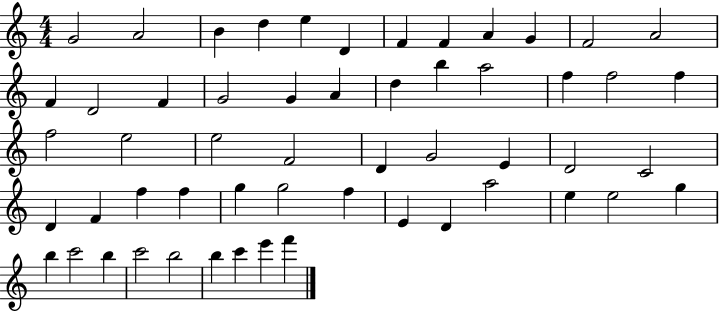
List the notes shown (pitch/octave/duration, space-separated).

G4/h A4/h B4/q D5/q E5/q D4/q F4/q F4/q A4/q G4/q F4/h A4/h F4/q D4/h F4/q G4/h G4/q A4/q D5/q B5/q A5/h F5/q F5/h F5/q F5/h E5/h E5/h F4/h D4/q G4/h E4/q D4/h C4/h D4/q F4/q F5/q F5/q G5/q G5/h F5/q E4/q D4/q A5/h E5/q E5/h G5/q B5/q C6/h B5/q C6/h B5/h B5/q C6/q E6/q F6/q